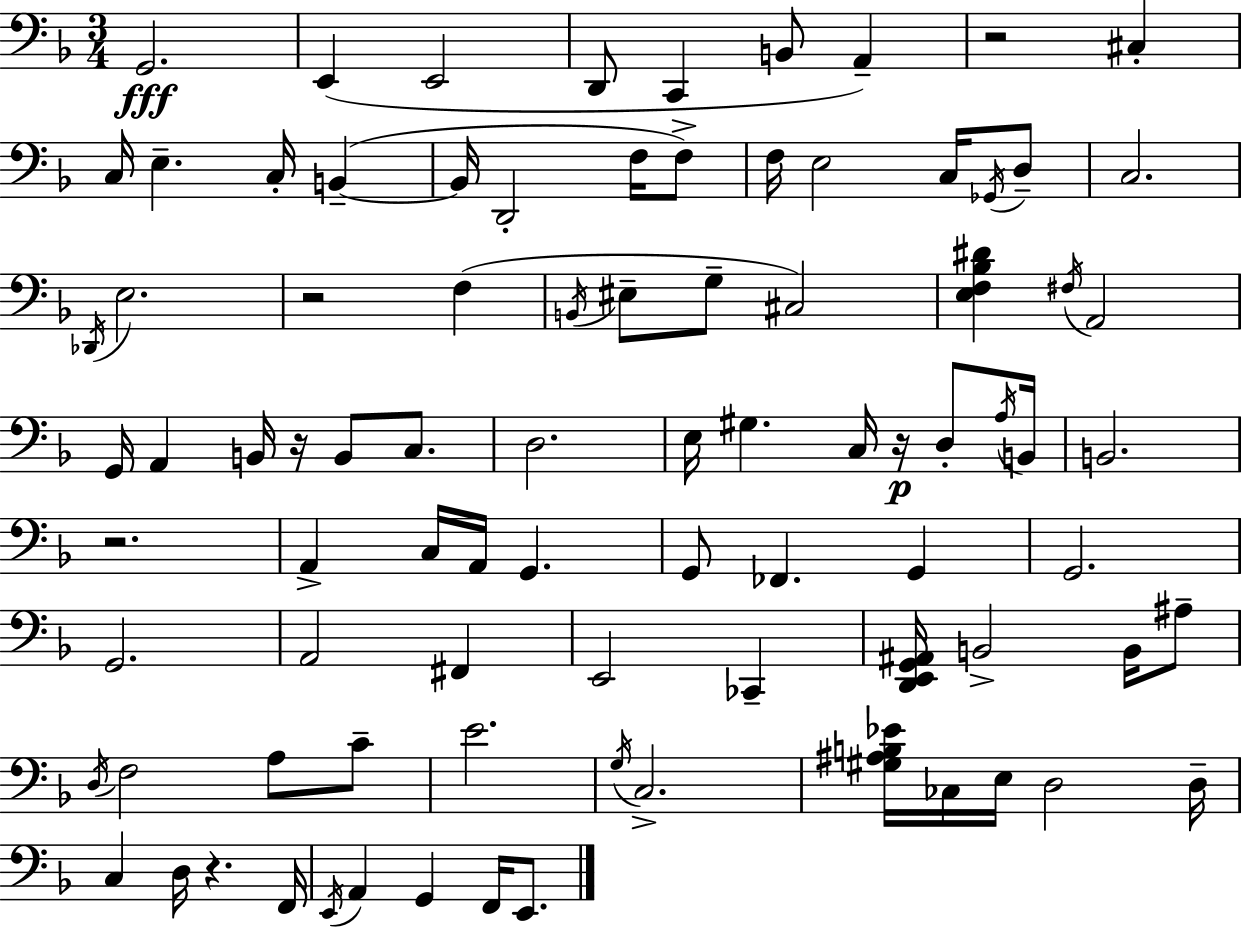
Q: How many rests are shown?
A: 6